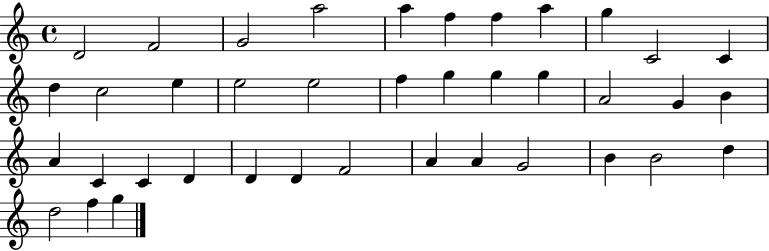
D4/h F4/h G4/h A5/h A5/q F5/q F5/q A5/q G5/q C4/h C4/q D5/q C5/h E5/q E5/h E5/h F5/q G5/q G5/q G5/q A4/h G4/q B4/q A4/q C4/q C4/q D4/q D4/q D4/q F4/h A4/q A4/q G4/h B4/q B4/h D5/q D5/h F5/q G5/q